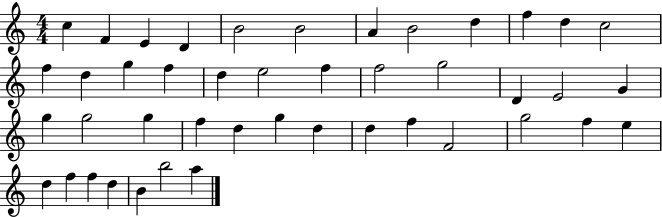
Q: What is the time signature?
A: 4/4